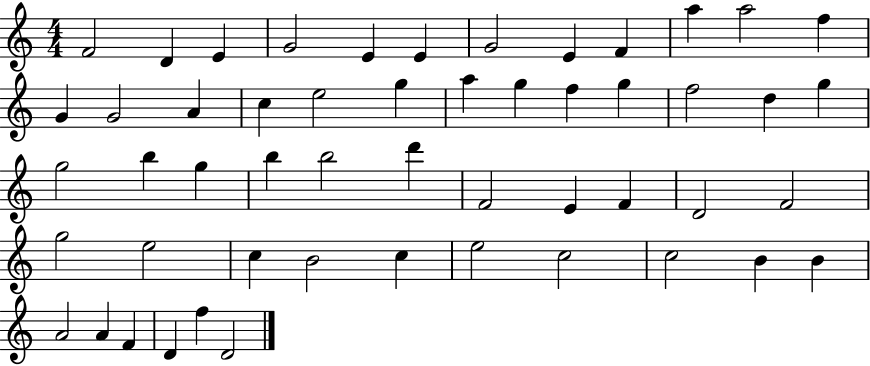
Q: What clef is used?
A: treble